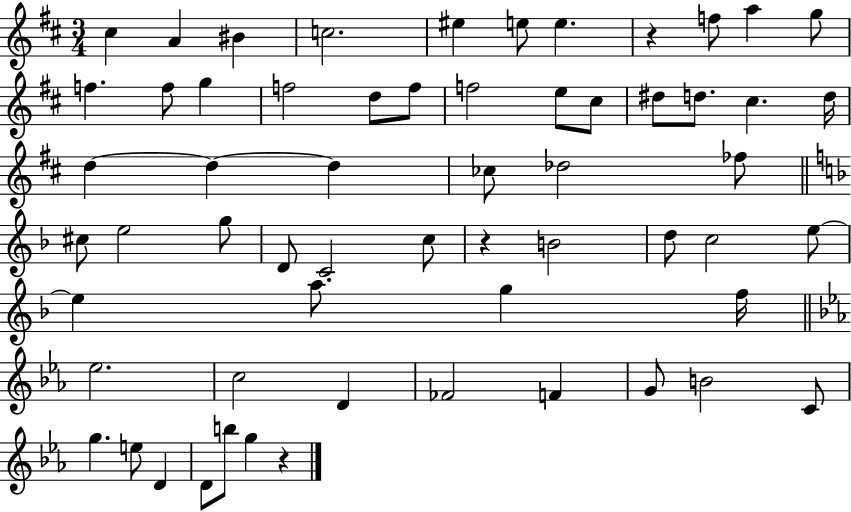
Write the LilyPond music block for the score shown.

{
  \clef treble
  \numericTimeSignature
  \time 3/4
  \key d \major
  cis''4 a'4 bis'4 | c''2. | eis''4 e''8 e''4. | r4 f''8 a''4 g''8 | \break f''4. f''8 g''4 | f''2 d''8 f''8 | f''2 e''8 cis''8 | dis''8 d''8. cis''4. d''16 | \break d''4~ d''4~ d''4 | ces''8 des''2 fes''8 | \bar "||" \break \key d \minor cis''8 e''2 g''8 | d'8 c'2 c''8 | r4 b'2 | d''8 c''2 e''8~ | \break e''4 a''8. g''4 f''16 | \bar "||" \break \key c \minor ees''2. | c''2 d'4 | fes'2 f'4 | g'8 b'2 c'8 | \break g''4. e''8 d'4 | d'8 b''8 g''4 r4 | \bar "|."
}